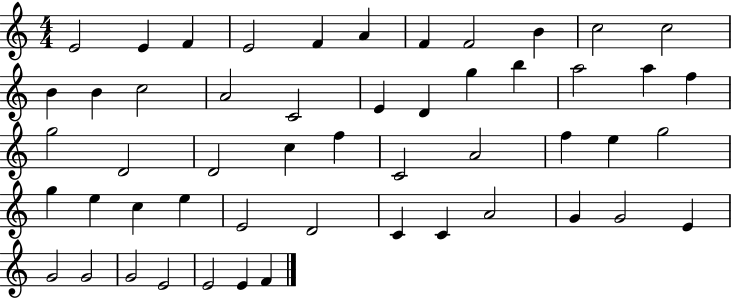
{
  \clef treble
  \numericTimeSignature
  \time 4/4
  \key c \major
  e'2 e'4 f'4 | e'2 f'4 a'4 | f'4 f'2 b'4 | c''2 c''2 | \break b'4 b'4 c''2 | a'2 c'2 | e'4 d'4 g''4 b''4 | a''2 a''4 f''4 | \break g''2 d'2 | d'2 c''4 f''4 | c'2 a'2 | f''4 e''4 g''2 | \break g''4 e''4 c''4 e''4 | e'2 d'2 | c'4 c'4 a'2 | g'4 g'2 e'4 | \break g'2 g'2 | g'2 e'2 | e'2 e'4 f'4 | \bar "|."
}